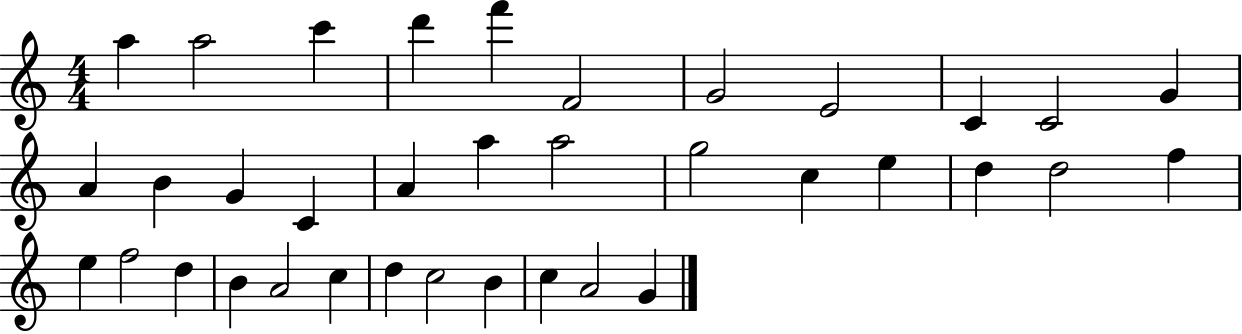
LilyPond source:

{
  \clef treble
  \numericTimeSignature
  \time 4/4
  \key c \major
  a''4 a''2 c'''4 | d'''4 f'''4 f'2 | g'2 e'2 | c'4 c'2 g'4 | \break a'4 b'4 g'4 c'4 | a'4 a''4 a''2 | g''2 c''4 e''4 | d''4 d''2 f''4 | \break e''4 f''2 d''4 | b'4 a'2 c''4 | d''4 c''2 b'4 | c''4 a'2 g'4 | \break \bar "|."
}